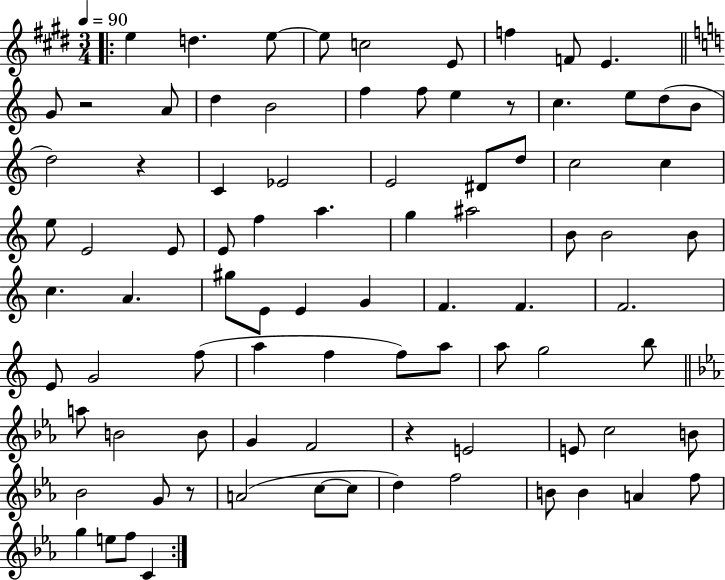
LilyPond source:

{
  \clef treble
  \numericTimeSignature
  \time 3/4
  \key e \major
  \tempo 4 = 90
  \repeat volta 2 { \bar ".|:" e''4 d''4. e''8~ | e''8 c''2 e'8 | f''4 f'8 e'4. | \bar "||" \break \key a \minor g'8 r2 a'8 | d''4 b'2 | f''4 f''8 e''4 r8 | c''4. e''8 d''8( b'8 | \break d''2) r4 | c'4 ees'2 | e'2 dis'8 d''8 | c''2 c''4 | \break e''8 e'2 e'8 | e'8 f''4 a''4. | g''4 ais''2 | b'8 b'2 b'8 | \break c''4. a'4. | gis''8 e'8 e'4 g'4 | f'4. f'4. | f'2. | \break e'8 g'2 f''8( | a''4 f''4 f''8) a''8 | a''8 g''2 b''8 | \bar "||" \break \key c \minor a''8 b'2 b'8 | g'4 f'2 | r4 e'2 | e'8 c''2 b'8 | \break bes'2 g'8 r8 | a'2( c''8~ c''8 | d''4) f''2 | b'8 b'4 a'4 f''8 | \break g''4 e''8 f''8 c'4 | }
}